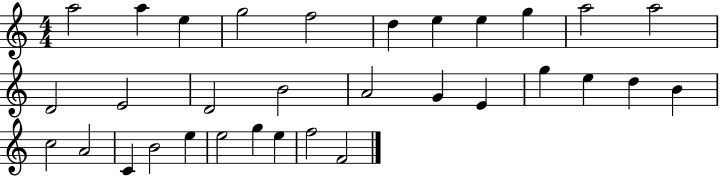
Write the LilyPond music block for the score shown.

{
  \clef treble
  \numericTimeSignature
  \time 4/4
  \key c \major
  a''2 a''4 e''4 | g''2 f''2 | d''4 e''4 e''4 g''4 | a''2 a''2 | \break d'2 e'2 | d'2 b'2 | a'2 g'4 e'4 | g''4 e''4 d''4 b'4 | \break c''2 a'2 | c'4 b'2 e''4 | e''2 g''4 e''4 | f''2 f'2 | \break \bar "|."
}